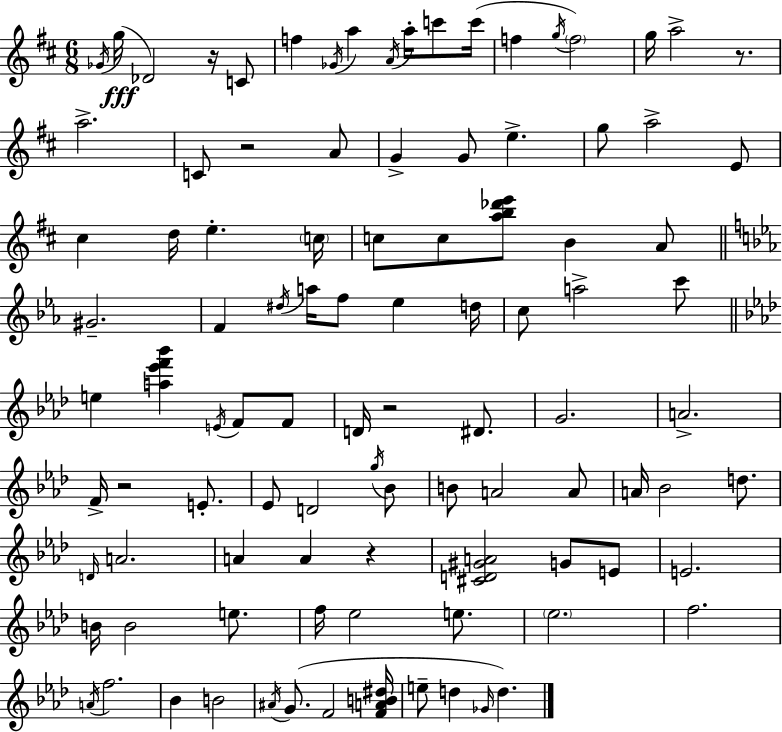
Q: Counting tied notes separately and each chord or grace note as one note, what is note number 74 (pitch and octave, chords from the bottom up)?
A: B4